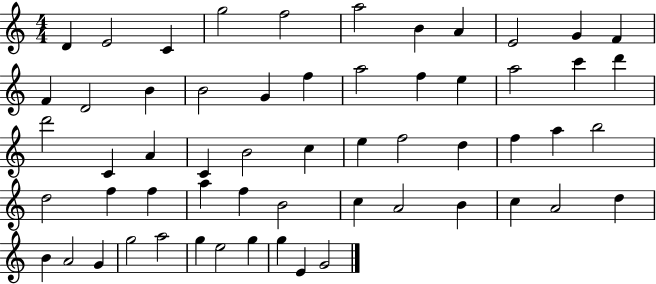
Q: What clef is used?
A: treble